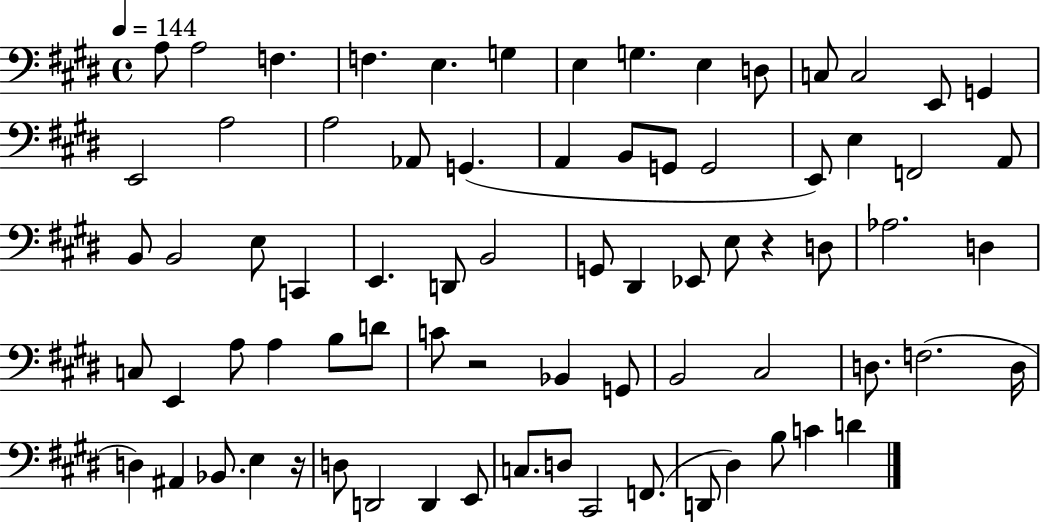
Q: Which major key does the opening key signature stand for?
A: E major